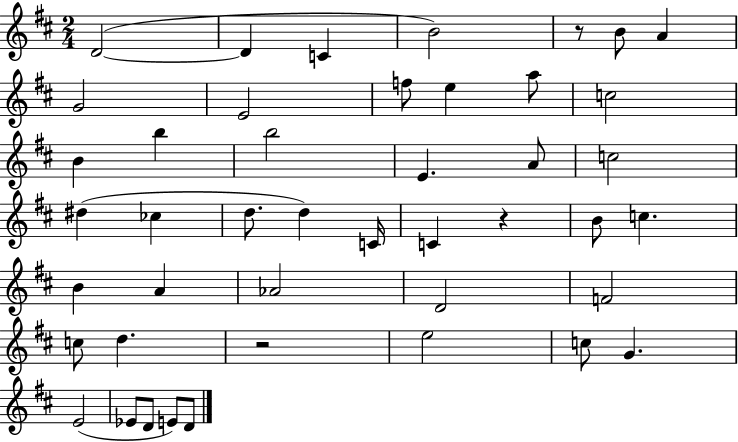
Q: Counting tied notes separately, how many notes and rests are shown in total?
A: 44